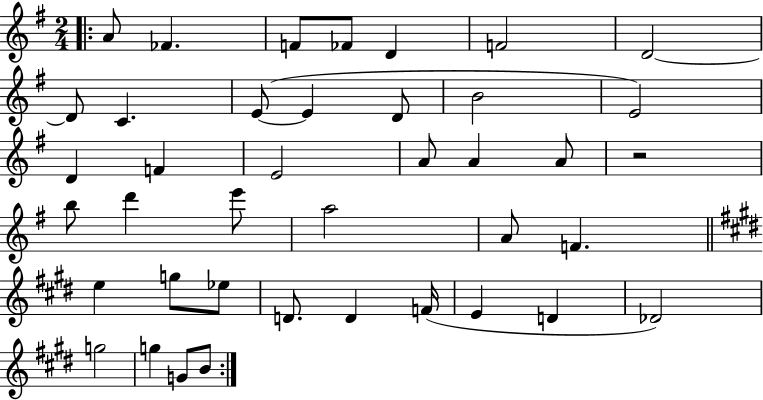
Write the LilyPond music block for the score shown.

{
  \clef treble
  \numericTimeSignature
  \time 2/4
  \key g \major
  \repeat volta 2 { \bar ".|:" a'8 fes'4. | f'8 fes'8 d'4 | f'2 | d'2~ | \break d'8 c'4. | e'8~( e'4 d'8 | b'2 | e'2) | \break d'4 f'4 | e'2 | a'8 a'4 a'8 | r2 | \break b''8 d'''4 e'''8 | a''2 | a'8 f'4. | \bar "||" \break \key e \major e''4 g''8 ees''8 | d'8. d'4 f'16( | e'4 d'4 | des'2) | \break g''2 | g''4 g'8 b'8 | }
}